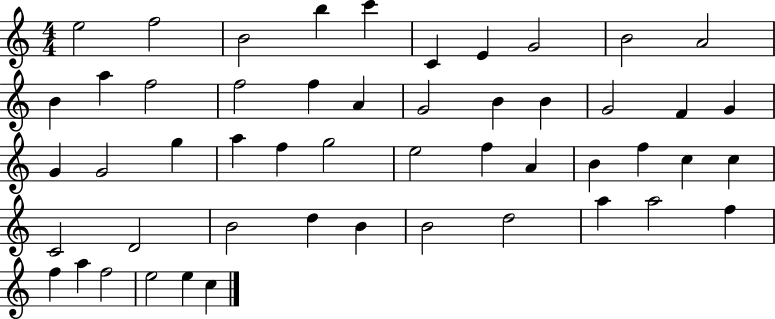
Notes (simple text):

E5/h F5/h B4/h B5/q C6/q C4/q E4/q G4/h B4/h A4/h B4/q A5/q F5/h F5/h F5/q A4/q G4/h B4/q B4/q G4/h F4/q G4/q G4/q G4/h G5/q A5/q F5/q G5/h E5/h F5/q A4/q B4/q F5/q C5/q C5/q C4/h D4/h B4/h D5/q B4/q B4/h D5/h A5/q A5/h F5/q F5/q A5/q F5/h E5/h E5/q C5/q